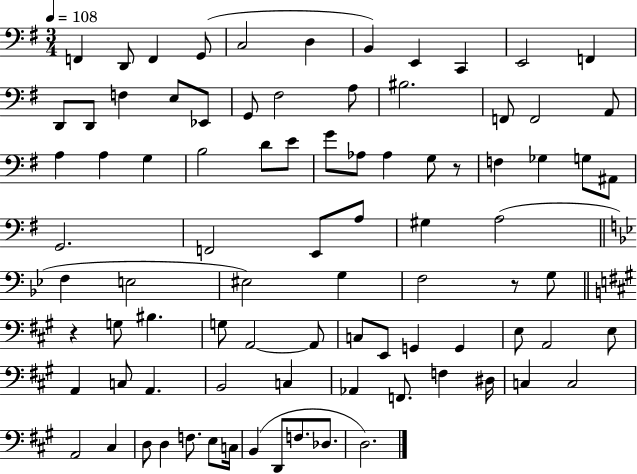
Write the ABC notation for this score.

X:1
T:
M:3/4
L:1/8
Q:1/4=108
K:G clef=bass
=F,,2 D,, =F,,2 (G,, | C,4 D,2 | B,,2) E,,2 C,,2 | E,,4 =F,,2 |
D,, D,, =F,2 E, _E,, | G,, F,4 A, | ^B,6 | =F,, =F,,4 A,, |
A,2 A,2 G,2 | B,4 D E | G _A, _A,2 G, z | =F,2 _G,2 =G, ^A,, |
G,,6 | =F,,4 E,, A, | ^G,2 (A,4 ||
K:Bb clef=bass
F,2 =E,4 | ^E,4) G,2 | F,4 z G, ||
K:A clef=bass
z2 =G, ^B,3 | =G, A,,4- A,, | =C, E,, =G,,2 =G,,2 | E, A,,4 E, |
A,,2 =C, A,,3 | B,,4 =C,2 | _A,,2 =F,,3/2 =F,2 ^D,/2 | =C,2 =C,4 |
A,,4 C,2 | D, D,2 =F,3/2 E, =C,/2 | (B,,2 D,, =F,3/2 _D,3/2 | D,6) |]